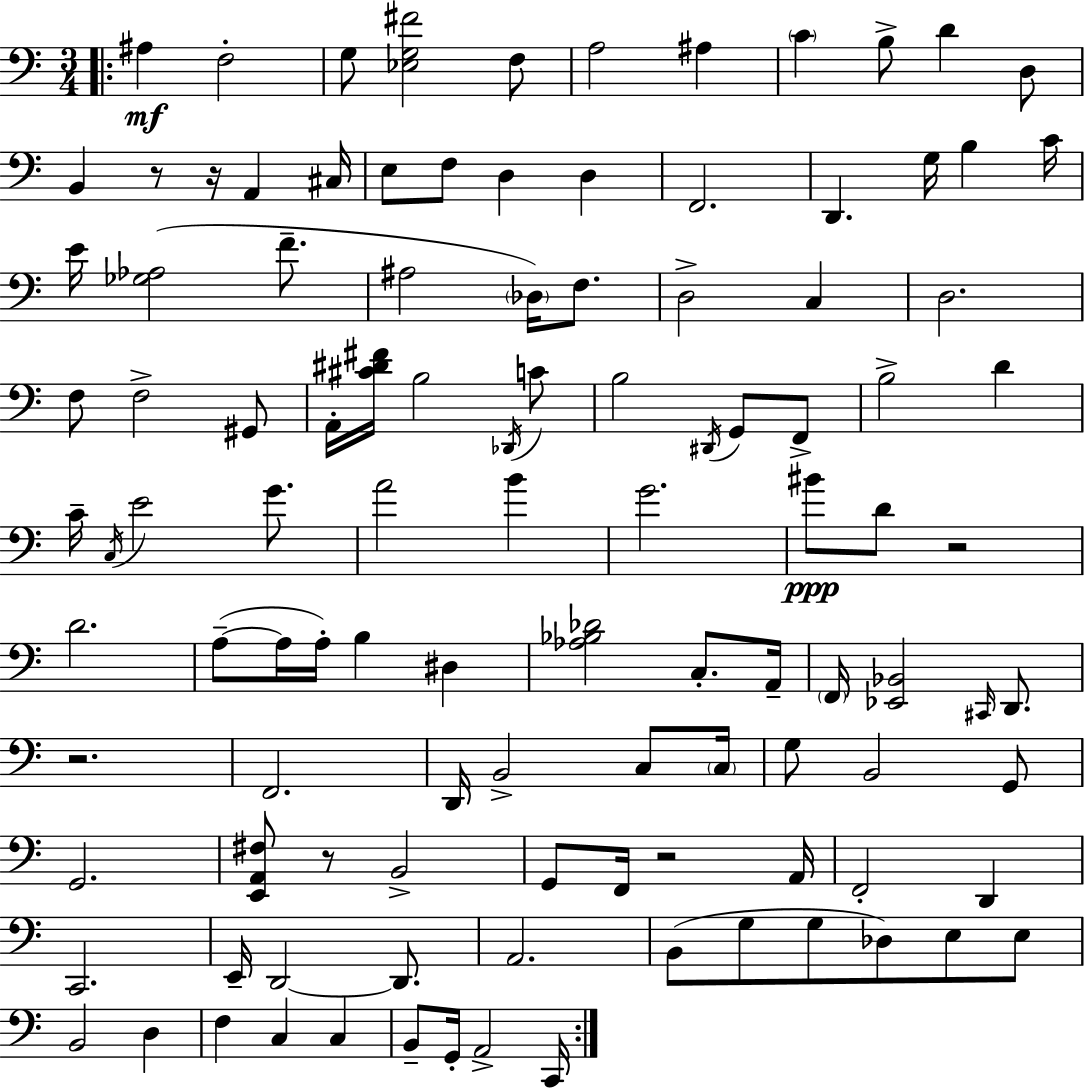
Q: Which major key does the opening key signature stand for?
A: C major